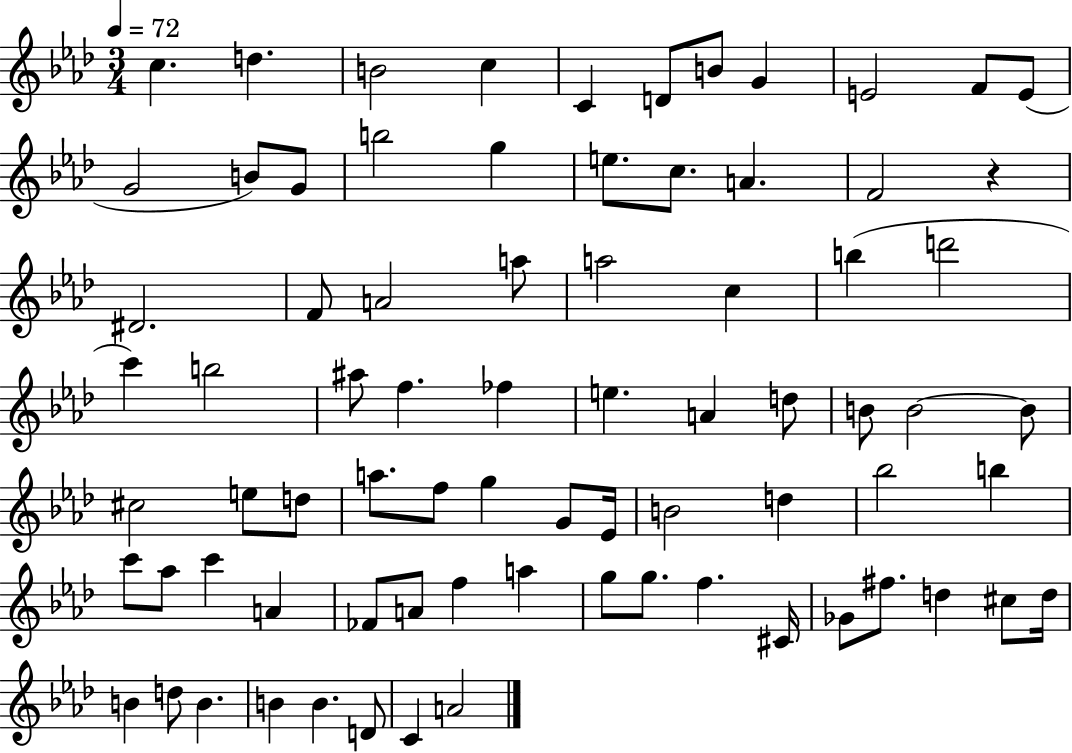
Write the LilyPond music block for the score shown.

{
  \clef treble
  \numericTimeSignature
  \time 3/4
  \key aes \major
  \tempo 4 = 72
  c''4. d''4. | b'2 c''4 | c'4 d'8 b'8 g'4 | e'2 f'8 e'8( | \break g'2 b'8) g'8 | b''2 g''4 | e''8. c''8. a'4. | f'2 r4 | \break dis'2. | f'8 a'2 a''8 | a''2 c''4 | b''4( d'''2 | \break c'''4) b''2 | ais''8 f''4. fes''4 | e''4. a'4 d''8 | b'8 b'2~ b'8 | \break cis''2 e''8 d''8 | a''8. f''8 g''4 g'8 ees'16 | b'2 d''4 | bes''2 b''4 | \break c'''8 aes''8 c'''4 a'4 | fes'8 a'8 f''4 a''4 | g''8 g''8. f''4. cis'16 | ges'8 fis''8. d''4 cis''8 d''16 | \break b'4 d''8 b'4. | b'4 b'4. d'8 | c'4 a'2 | \bar "|."
}